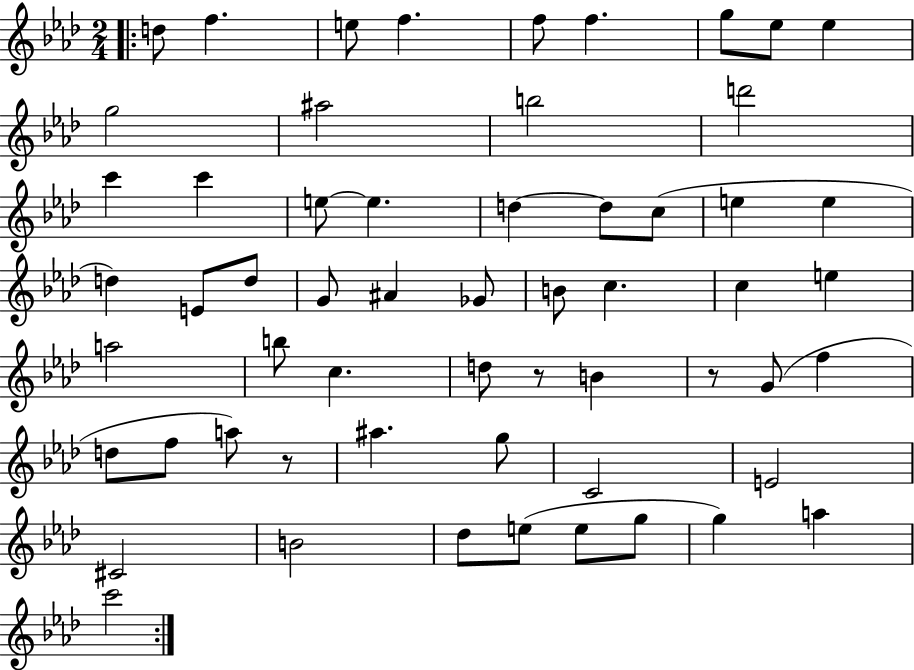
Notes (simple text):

D5/e F5/q. E5/e F5/q. F5/e F5/q. G5/e Eb5/e Eb5/q G5/h A#5/h B5/h D6/h C6/q C6/q E5/e E5/q. D5/q D5/e C5/e E5/q E5/q D5/q E4/e D5/e G4/e A#4/q Gb4/e B4/e C5/q. C5/q E5/q A5/h B5/e C5/q. D5/e R/e B4/q R/e G4/e F5/q D5/e F5/e A5/e R/e A#5/q. G5/e C4/h E4/h C#4/h B4/h Db5/e E5/e E5/e G5/e G5/q A5/q C6/h